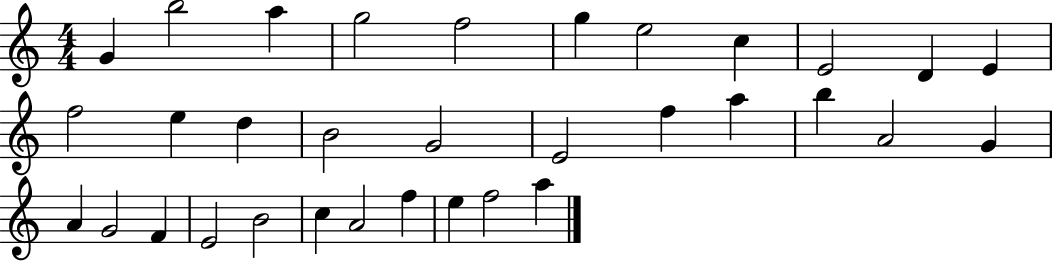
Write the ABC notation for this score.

X:1
T:
M:4/4
L:1/8
K:C
G2 b4 a2 | g4 f4 | g2 e4 c2 | E4 D2 E2 |
f4 e2 d2 | B4 G4 | E4 f2 a2 | b2 A4 G2 |
A2 G4 F2 | E4 B4 | c2 A4 f2 | e2 f4 a2 |]